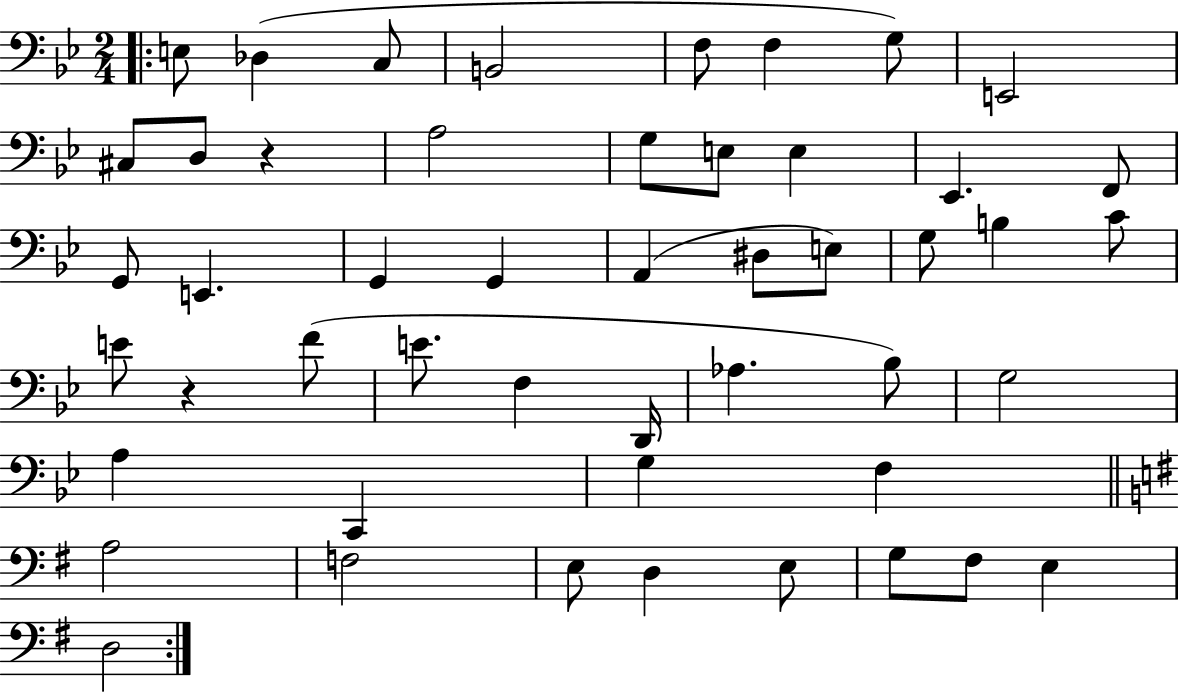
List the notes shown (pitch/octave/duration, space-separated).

E3/e Db3/q C3/e B2/h F3/e F3/q G3/e E2/h C#3/e D3/e R/q A3/h G3/e E3/e E3/q Eb2/q. F2/e G2/e E2/q. G2/q G2/q A2/q D#3/e E3/e G3/e B3/q C4/e E4/e R/q F4/e E4/e. F3/q D2/s Ab3/q. Bb3/e G3/h A3/q C2/q G3/q F3/q A3/h F3/h E3/e D3/q E3/e G3/e F#3/e E3/q D3/h